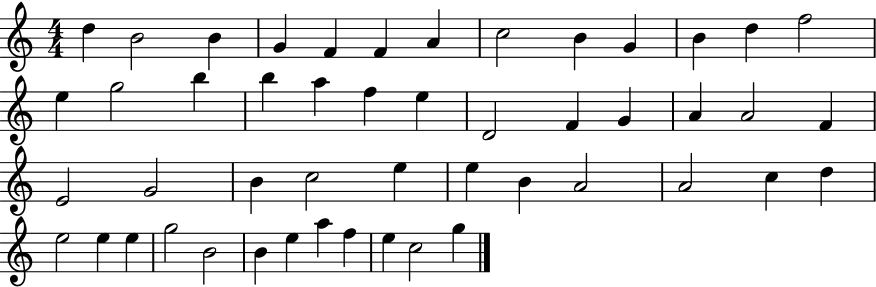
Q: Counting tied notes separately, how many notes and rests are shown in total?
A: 49